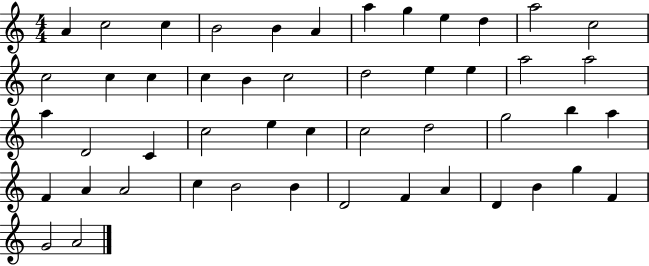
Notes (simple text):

A4/q C5/h C5/q B4/h B4/q A4/q A5/q G5/q E5/q D5/q A5/h C5/h C5/h C5/q C5/q C5/q B4/q C5/h D5/h E5/q E5/q A5/h A5/h A5/q D4/h C4/q C5/h E5/q C5/q C5/h D5/h G5/h B5/q A5/q F4/q A4/q A4/h C5/q B4/h B4/q D4/h F4/q A4/q D4/q B4/q G5/q F4/q G4/h A4/h